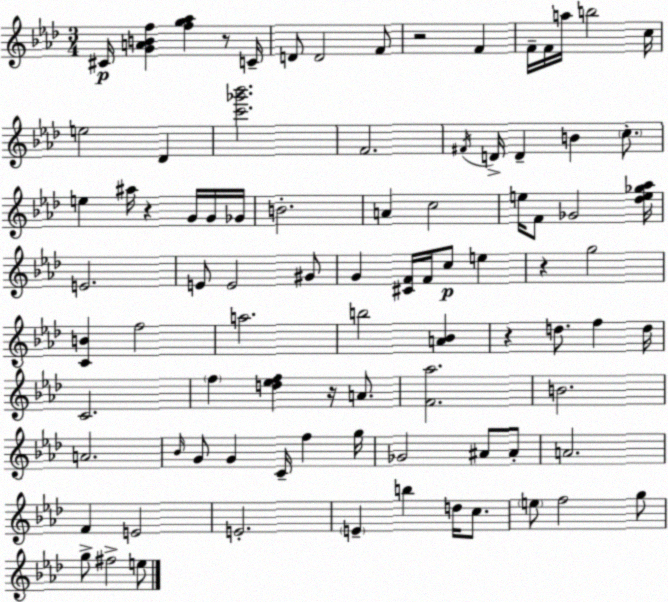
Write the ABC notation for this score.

X:1
T:
M:3/4
L:1/8
K:Ab
!p!^C/2 [G=A=Bf]2 [fg_a]2 z !tenuto!=C/2 | =D =D4 F | z4 F2 | !tenuto!F/2 F/2 =a/2 =b4 c/2 |
=e4 D2 | [c'_g'b']6 | F6 | {/^F/2} !accent!=D/2 !tenuto!=D2 =B2 .c3/2 |
=e2 ^a/2 z2 G/2 G/2 _G/2 | .=B6 | =A2 c4 | =e/2 F _G4 [d=e_ga]/2 |
=E6 | =E =E4 ^G | G2 [^CF]/2 F/2 !p!=c =e2 | z2 g4 |
[C=B]2 f4 | =a6 | =b4 [=A_B]2 | z2 =d3/2 f2 =d/2 |
C6 | f2 [=def]2 z/2 =A3/2 | [Fa]6 | =B6 |
=A6 | {B/2} G G2 !tenuto!C/2 f2 g/2 | _G4 ^A .^A | =A6 |
F2 =E4 | .=E6 | !tenuto!=E2 =b2 =d/2 c3/2 | =e f4 g |
!accent!g !accent!^f4 =e |]